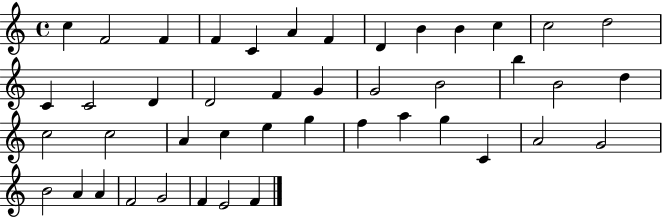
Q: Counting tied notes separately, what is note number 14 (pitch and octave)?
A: C4